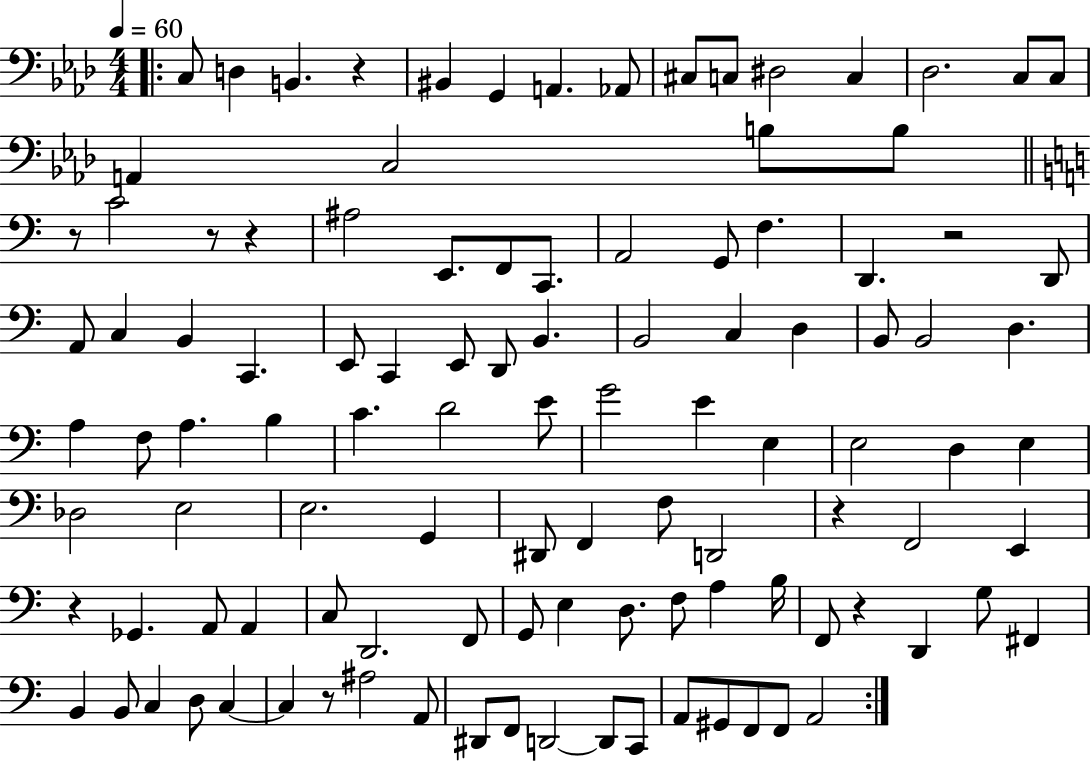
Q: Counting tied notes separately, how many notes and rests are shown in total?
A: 109